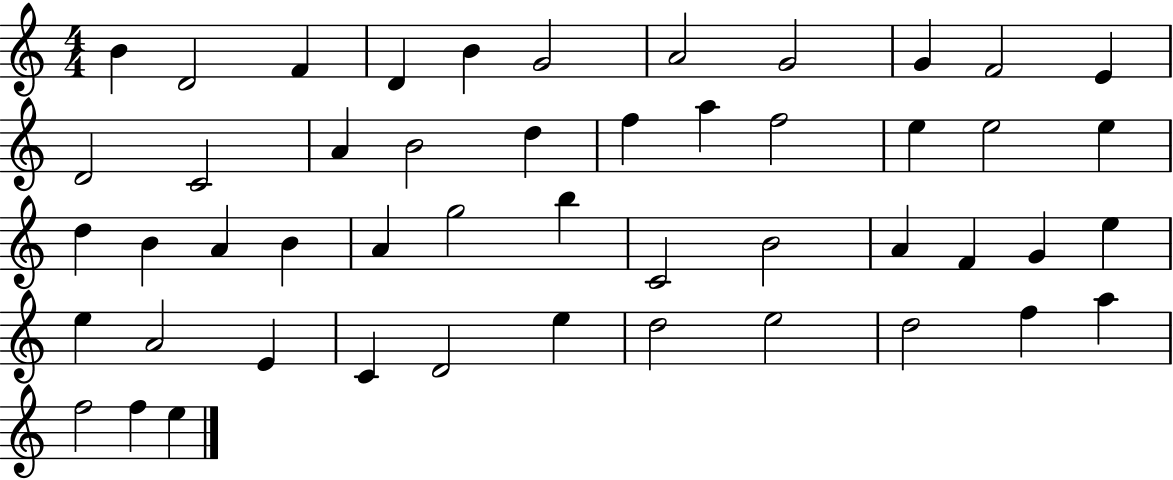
{
  \clef treble
  \numericTimeSignature
  \time 4/4
  \key c \major
  b'4 d'2 f'4 | d'4 b'4 g'2 | a'2 g'2 | g'4 f'2 e'4 | \break d'2 c'2 | a'4 b'2 d''4 | f''4 a''4 f''2 | e''4 e''2 e''4 | \break d''4 b'4 a'4 b'4 | a'4 g''2 b''4 | c'2 b'2 | a'4 f'4 g'4 e''4 | \break e''4 a'2 e'4 | c'4 d'2 e''4 | d''2 e''2 | d''2 f''4 a''4 | \break f''2 f''4 e''4 | \bar "|."
}